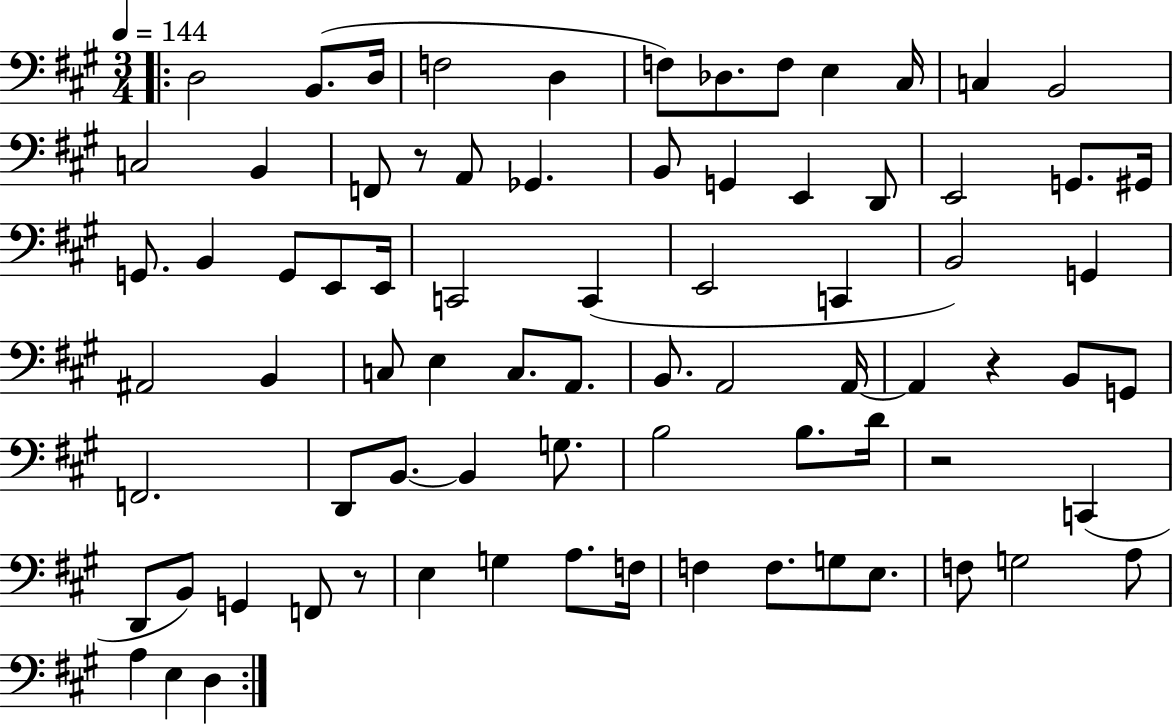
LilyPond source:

{
  \clef bass
  \numericTimeSignature
  \time 3/4
  \key a \major
  \tempo 4 = 144
  \repeat volta 2 { \bar ".|:" d2 b,8.( d16 | f2 d4 | f8) des8. f8 e4 cis16 | c4 b,2 | \break c2 b,4 | f,8 r8 a,8 ges,4. | b,8 g,4 e,4 d,8 | e,2 g,8. gis,16 | \break g,8. b,4 g,8 e,8 e,16 | c,2 c,4( | e,2 c,4 | b,2) g,4 | \break ais,2 b,4 | c8 e4 c8. a,8. | b,8. a,2 a,16~ | a,4 r4 b,8 g,8 | \break f,2. | d,8 b,8.~ b,4 g8. | b2 b8. d'16 | r2 c,4( | \break d,8 b,8) g,4 f,8 r8 | e4 g4 a8. f16 | f4 f8. g8 e8. | f8 g2 a8 | \break a4 e4 d4 | }
}